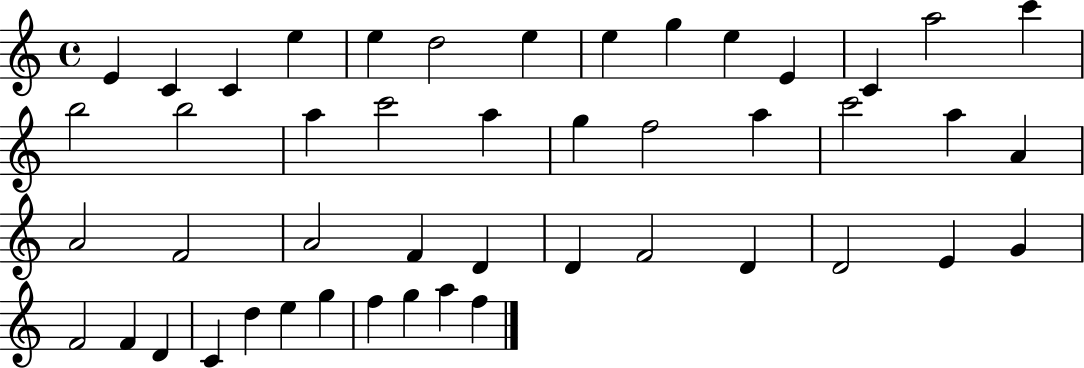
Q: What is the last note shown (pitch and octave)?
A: F5